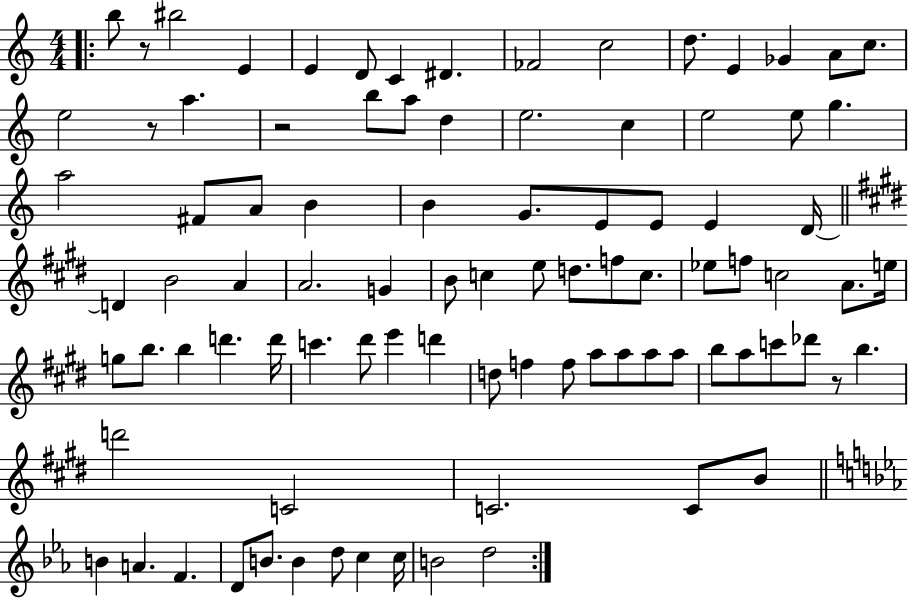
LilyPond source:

{
  \clef treble
  \numericTimeSignature
  \time 4/4
  \key c \major
  \repeat volta 2 { \bar ".|:" b''8 r8 bis''2 e'4 | e'4 d'8 c'4 dis'4. | fes'2 c''2 | d''8. e'4 ges'4 a'8 c''8. | \break e''2 r8 a''4. | r2 b''8 a''8 d''4 | e''2. c''4 | e''2 e''8 g''4. | \break a''2 fis'8 a'8 b'4 | b'4 g'8. e'8 e'8 e'4 d'16~ | \bar "||" \break \key e \major d'4 b'2 a'4 | a'2. g'4 | b'8 c''4 e''8 d''8. f''8 c''8. | ees''8 f''8 c''2 a'8. e''16 | \break g''8 b''8. b''4 d'''4. d'''16 | c'''4. dis'''8 e'''4 d'''4 | d''8 f''4 f''8 a''8 a''8 a''8 a''8 | b''8 a''8 c'''8 des'''8 r8 b''4. | \break d'''2 c'2 | c'2. c'8 b'8 | \bar "||" \break \key ees \major b'4 a'4. f'4. | d'8 b'8. b'4 d''8 c''4 c''16 | b'2 d''2 | }
}